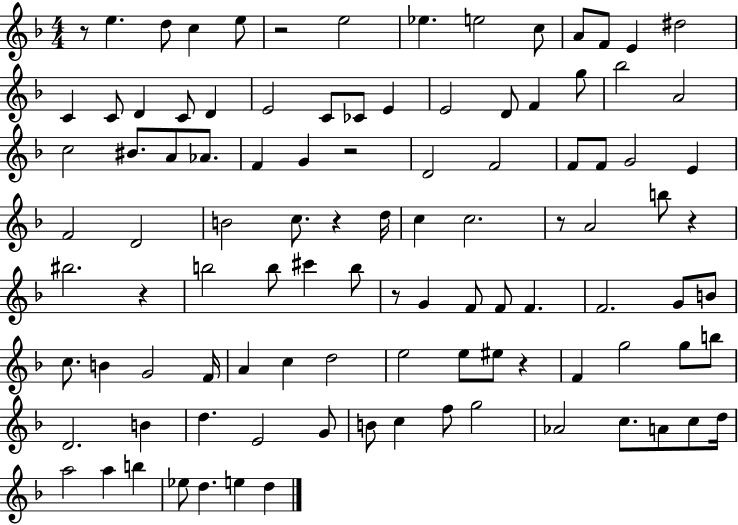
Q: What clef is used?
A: treble